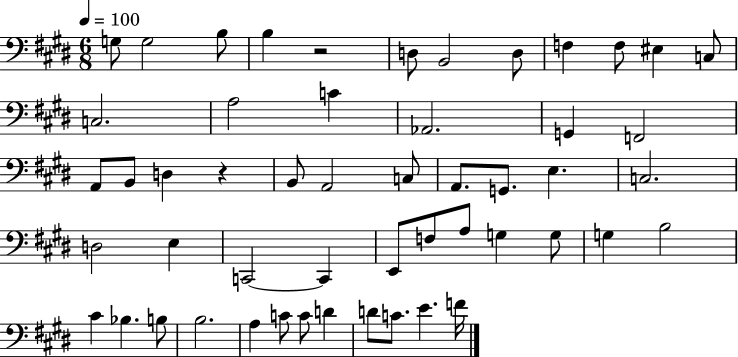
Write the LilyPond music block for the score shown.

{
  \clef bass
  \numericTimeSignature
  \time 6/8
  \key e \major
  \tempo 4 = 100
  g8 g2 b8 | b4 r2 | d8 b,2 d8 | f4 f8 eis4 c8 | \break c2. | a2 c'4 | aes,2. | g,4 f,2 | \break a,8 b,8 d4 r4 | b,8 a,2 c8 | a,8. g,8. e4. | c2. | \break d2 e4 | c,2~ c,4 | e,8 f8 a8 g4 g8 | g4 b2 | \break cis'4 bes4. b8 | b2. | a4 c'8 c'8 d'4 | d'8 c'8. e'4. f'16 | \break \bar "|."
}